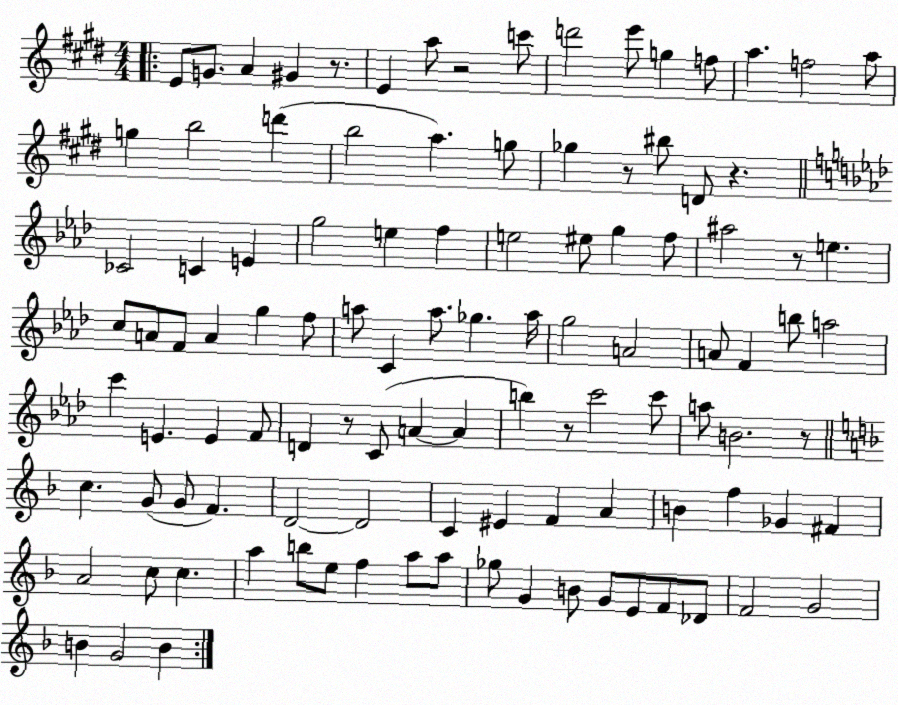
X:1
T:
M:4/4
L:1/8
K:E
|: E =G3/2 A2 ^G2 z3/2 | E2 a z4 =c' | =d'4 e' =g2 =f | a3 =f4 a |
=g2 b4 (=d'2 | b4 a3) =g | _g2 z ^b =D z3 ||
K:Fm
_C4 =C2 =E2 | g4 =e2 f2 | =e4 ^e g2 f | ^a4 z =e3 |
c =A F =A2 g2 f | =a C2 =a3/2 _g3 =a/2 | g4 =A4 | =A F2 =b =a4 |
c'2 =E3 =E2 F | =D2 z (C =A2- =A2 | =b2) z c'4 c' | =a =B6 z ||
K:Dm
c3 (G G F3) | D4- D4 | C2 ^E2 F2 A2 | =B2 f2 _G2 ^F2 |
A4 c c3 | a2 =b e f2 a a | _g =G2 =B =G E F _D | F4 G4 |
=B2 G4 =B2 :|